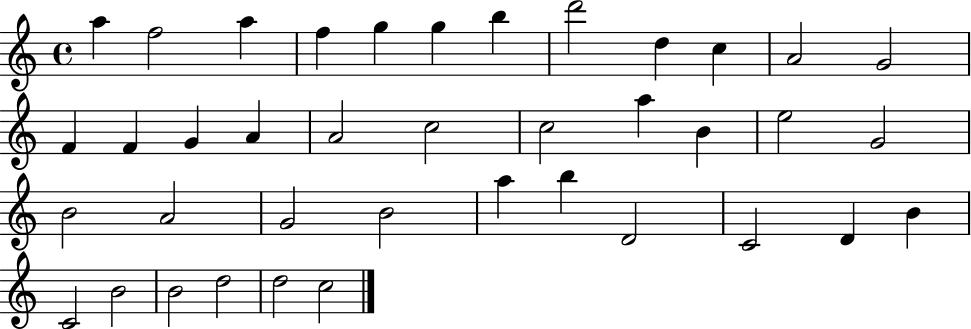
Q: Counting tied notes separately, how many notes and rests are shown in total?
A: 39